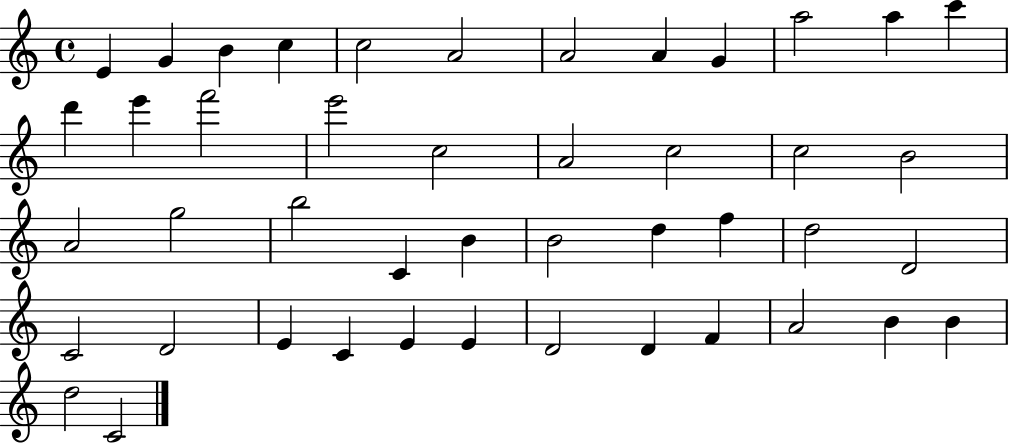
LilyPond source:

{
  \clef treble
  \time 4/4
  \defaultTimeSignature
  \key c \major
  e'4 g'4 b'4 c''4 | c''2 a'2 | a'2 a'4 g'4 | a''2 a''4 c'''4 | \break d'''4 e'''4 f'''2 | e'''2 c''2 | a'2 c''2 | c''2 b'2 | \break a'2 g''2 | b''2 c'4 b'4 | b'2 d''4 f''4 | d''2 d'2 | \break c'2 d'2 | e'4 c'4 e'4 e'4 | d'2 d'4 f'4 | a'2 b'4 b'4 | \break d''2 c'2 | \bar "|."
}